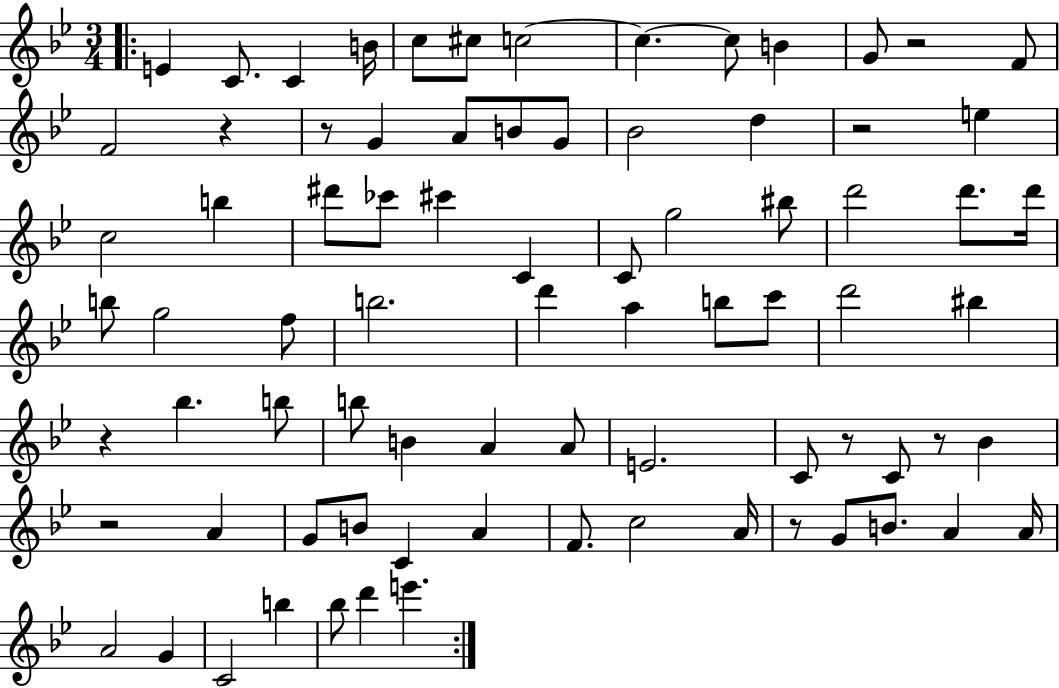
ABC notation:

X:1
T:
M:3/4
L:1/8
K:Bb
|: =E2 C3/2 C2 =B/2 | c ^c =c4- | c3- c =B2 | G z4 F |
F4 z2 | z G2 A =B G | B4 d2 | z4 =e2 |
c4 =b2 | ^d' _c' ^c'2 =C2 | C g4 ^b | d'4 d'3/2 d'/2 |
=b g4 f | =b6 | d'2 a2 =b c' | d'4 ^b2 |
z2 b3 =b | =b =B2 A2 A | =E6 | C z C z B2 |
z4 A2 | G =B C2 A2 | F3/2 c4 A/2 | z G =B3/2 A2 A/2 |
A4 G2 | C4 =b2 | b d'2 =e'3 :|